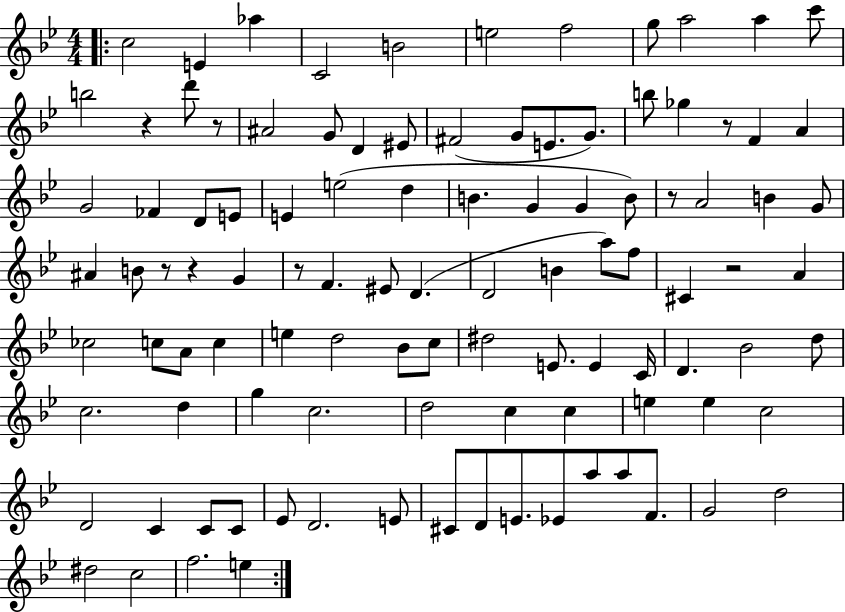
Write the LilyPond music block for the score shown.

{
  \clef treble
  \numericTimeSignature
  \time 4/4
  \key bes \major
  \repeat volta 2 { \bar ".|:" c''2 e'4 aes''4 | c'2 b'2 | e''2 f''2 | g''8 a''2 a''4 c'''8 | \break b''2 r4 d'''8 r8 | ais'2 g'8 d'4 eis'8 | fis'2( g'8 e'8. g'8.) | b''8 ges''4 r8 f'4 a'4 | \break g'2 fes'4 d'8 e'8 | e'4 e''2( d''4 | b'4. g'4 g'4 b'8) | r8 a'2 b'4 g'8 | \break ais'4 b'8 r8 r4 g'4 | r8 f'4. eis'8 d'4.( | d'2 b'4 a''8) f''8 | cis'4 r2 a'4 | \break ces''2 c''8 a'8 c''4 | e''4 d''2 bes'8 c''8 | dis''2 e'8. e'4 c'16 | d'4. bes'2 d''8 | \break c''2. d''4 | g''4 c''2. | d''2 c''4 c''4 | e''4 e''4 c''2 | \break d'2 c'4 c'8 c'8 | ees'8 d'2. e'8 | cis'8 d'8 e'8. ees'8 a''8 a''8 f'8. | g'2 d''2 | \break dis''2 c''2 | f''2. e''4 | }
}